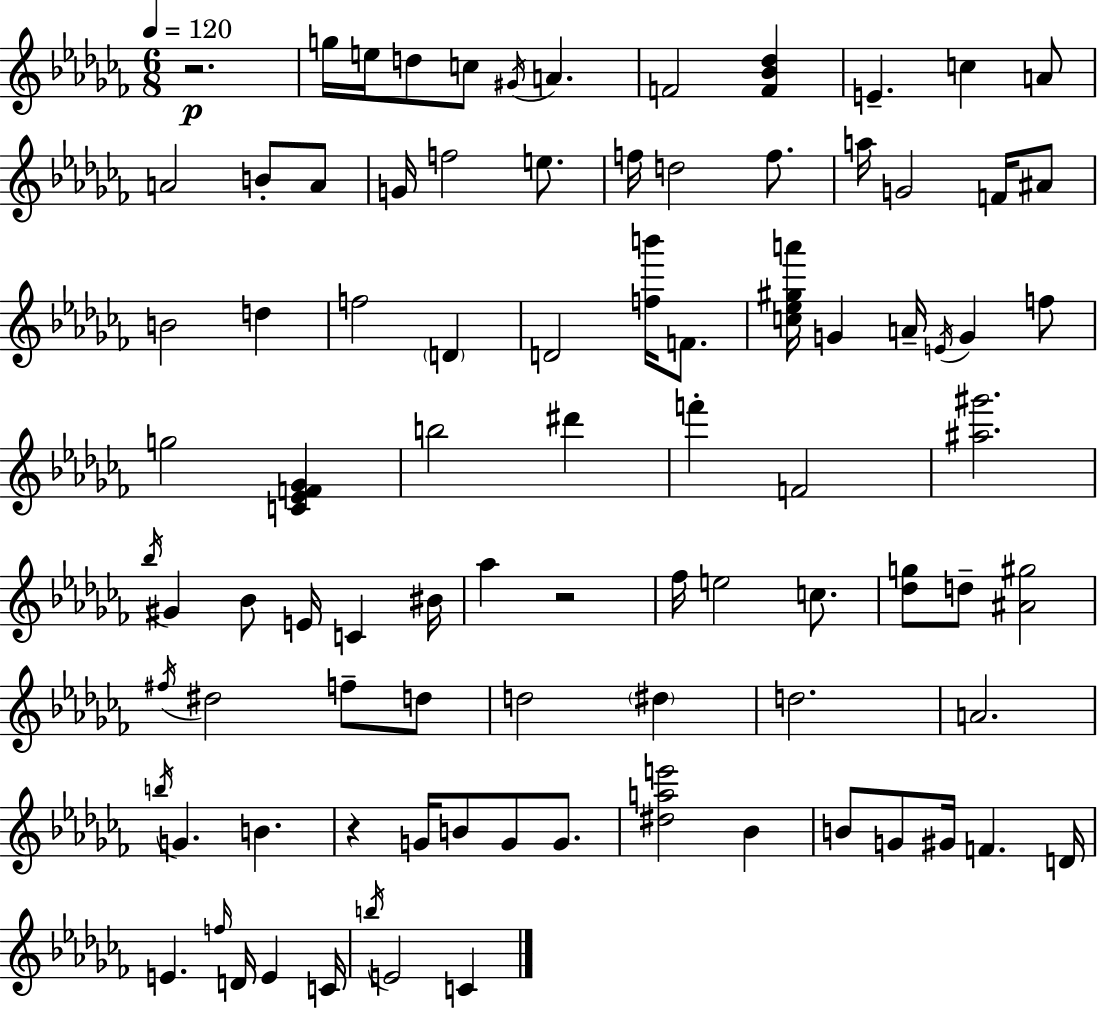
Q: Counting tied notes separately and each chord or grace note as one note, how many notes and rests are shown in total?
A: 90